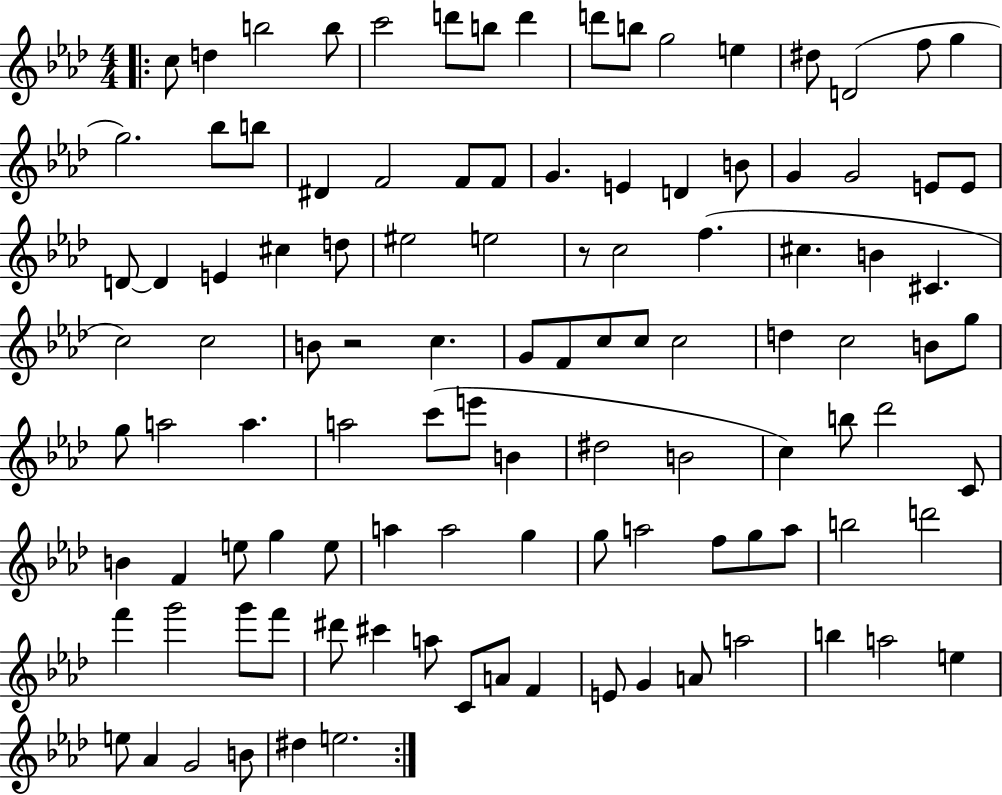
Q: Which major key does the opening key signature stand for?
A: Ab major